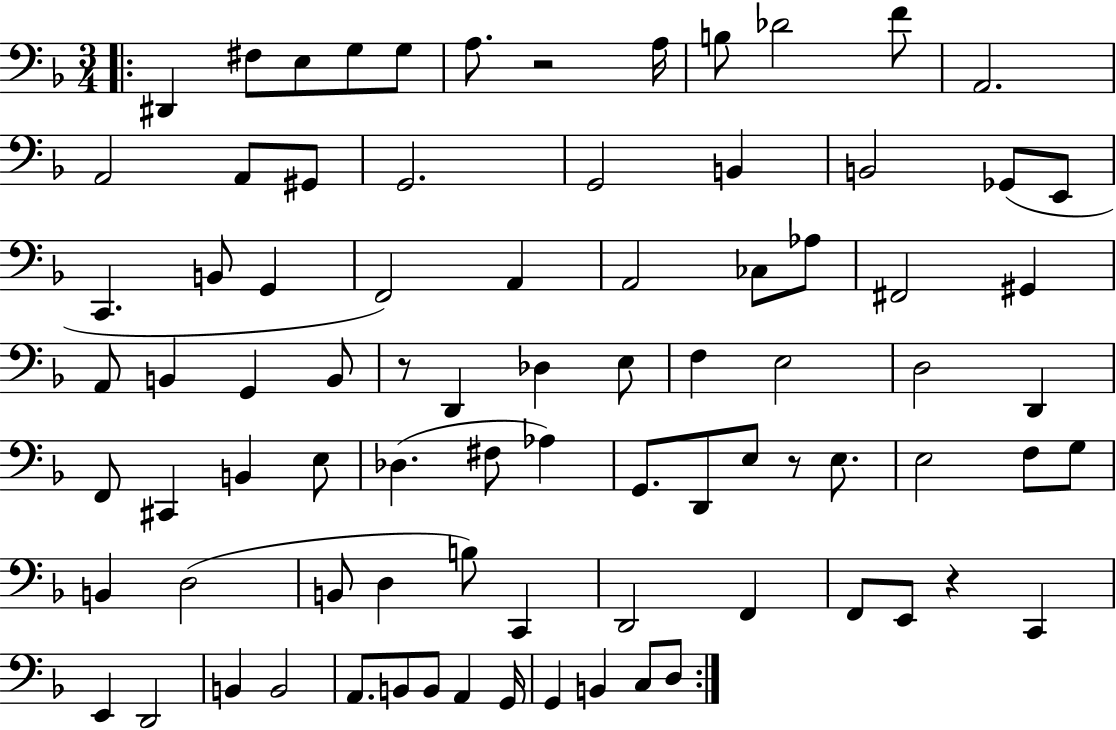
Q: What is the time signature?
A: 3/4